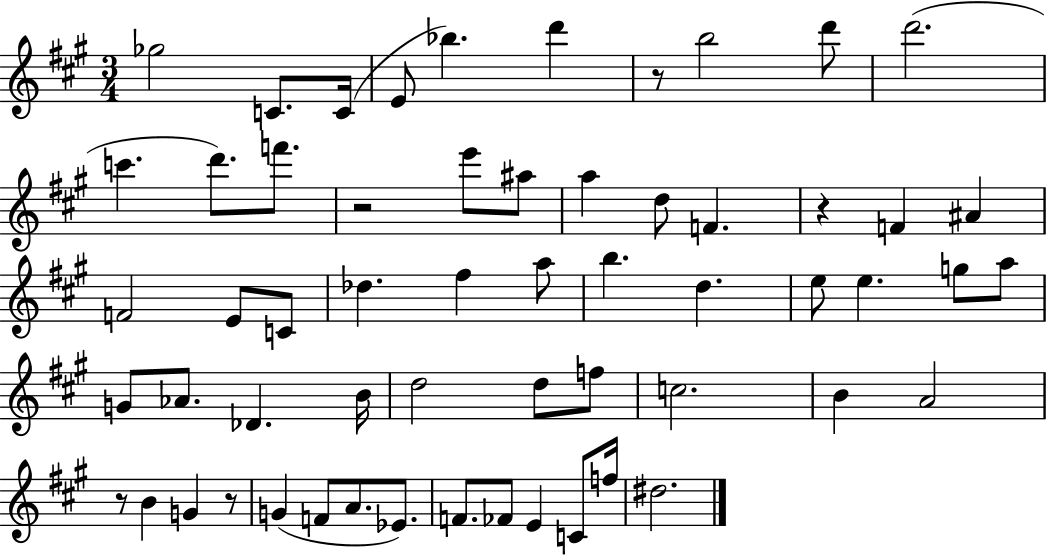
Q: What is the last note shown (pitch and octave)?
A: D#5